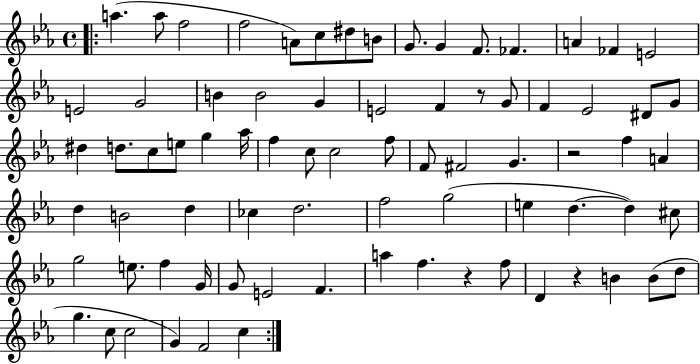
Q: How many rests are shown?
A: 4